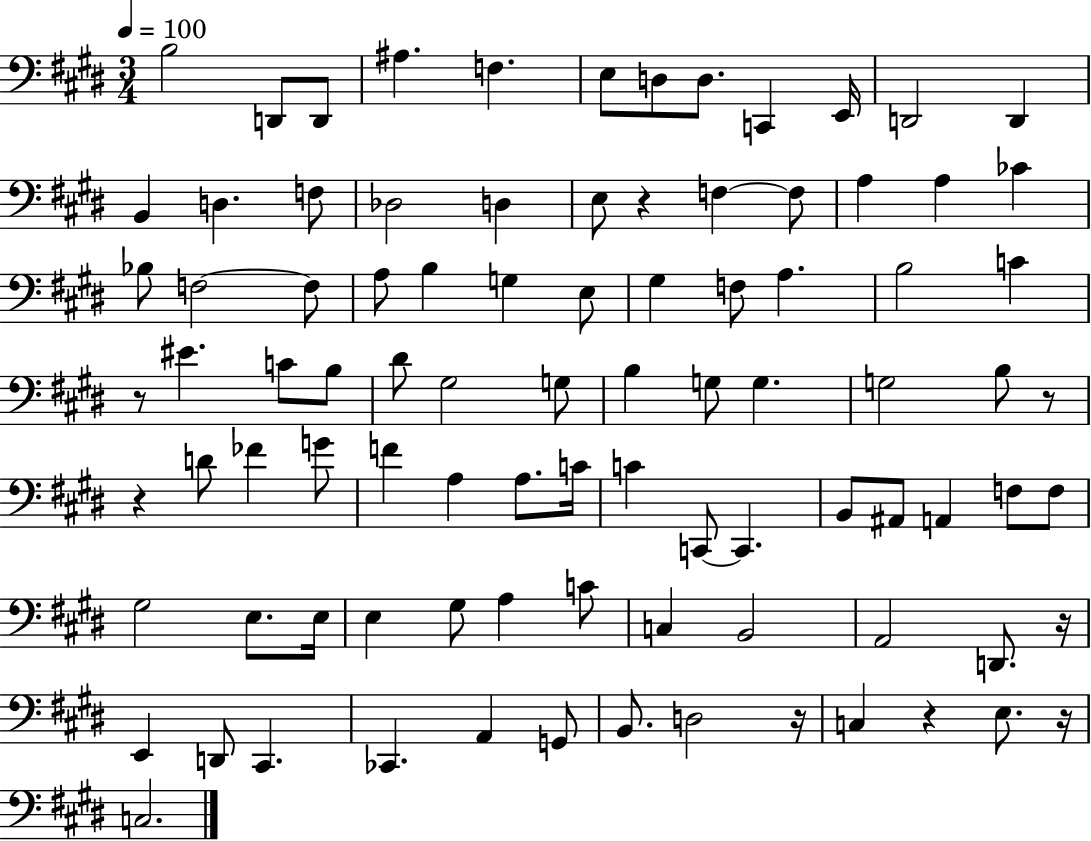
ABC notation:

X:1
T:
M:3/4
L:1/8
Q:1/4=100
K:E clef=bass
B,4 =D,, =D,, | ^A,3 =F,3 | E, =D, =D,3/2 =C,,2 E,,/2 | =D,,4 =D,,2 |
B,,2 =D,3 =F, | _D,4 =D,2 | E, z2 =F,2- =F, | A,2 A,2 _C2 |
_B, =F,4- =F, | A, B,2 =G,2 E, | G,2 =F, A,3 | B,4 =C2 |
z ^E3 =C B, | D G,4 =G, | B,2 =G, =G,3 | =G,4 B, z |
z2 =D _F2 =G | =F2 A,2 A,3/2 =C/2 | =C2 =C,,- =C,,3 | B,, ^A,, =A,,2 =F, =F, |
G,4 E,3/2 E,/2 | E,2 G, A,2 =C | =C,2 B,,4 | A,,4 =D,,3/2 z/2 |
E,,2 =D,, C,,3 | _C,,3 A,,2 =G,, | B,,3/2 =D,4 z/2 | =C,2 z2 E,3/2 z/2 |
=C,6 |]